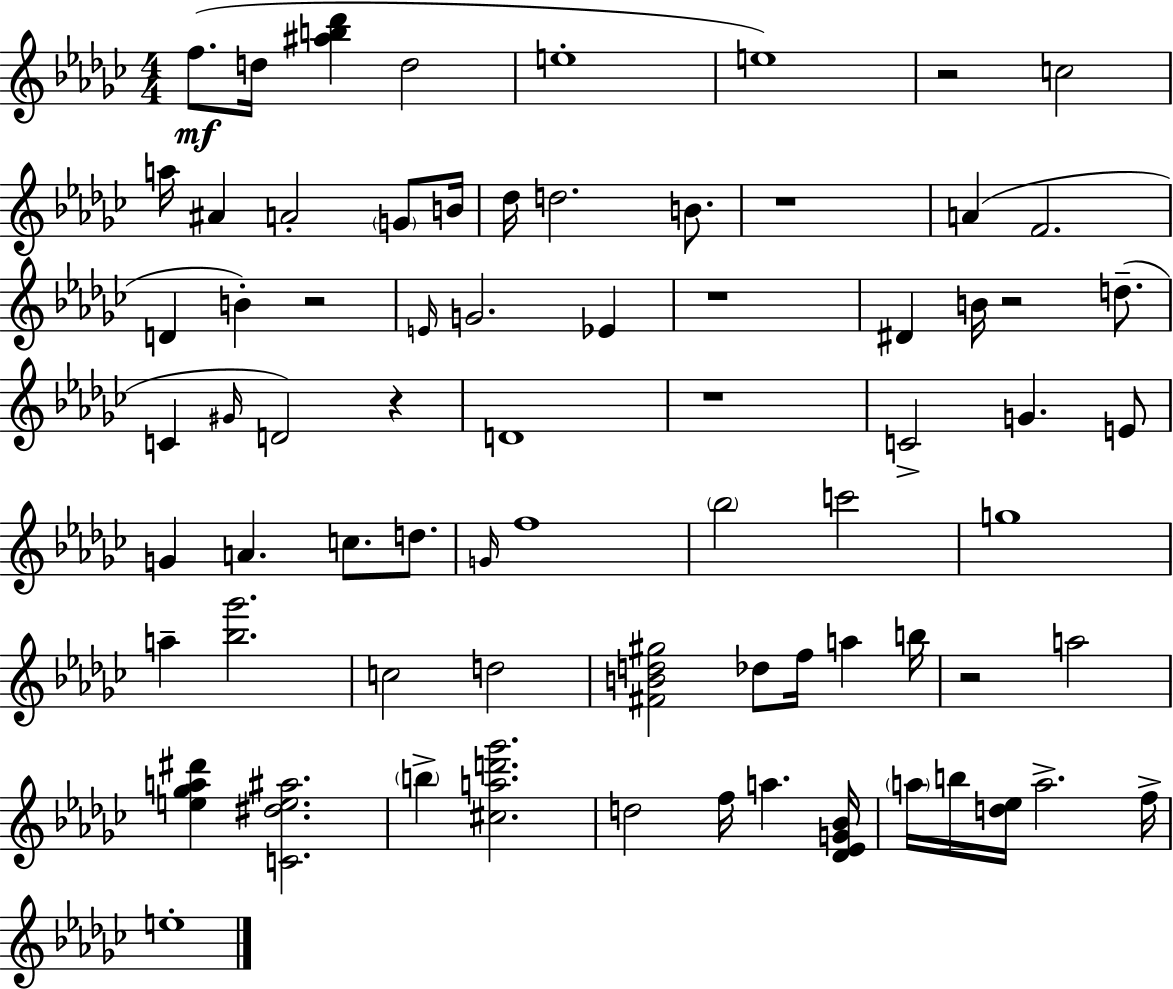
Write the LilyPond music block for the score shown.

{
  \clef treble
  \numericTimeSignature
  \time 4/4
  \key ees \minor
  f''8.(\mf d''16 <ais'' b'' des'''>4 d''2 | e''1-. | e''1) | r2 c''2 | \break a''16 ais'4 a'2-. \parenthesize g'8 b'16 | des''16 d''2. b'8. | r1 | a'4( f'2. | \break d'4 b'4-.) r2 | \grace { e'16 } g'2. ees'4 | r1 | dis'4 b'16 r2 d''8.--( | \break c'4 \grace { gis'16 }) d'2 r4 | d'1 | r1 | c'2-> g'4. e'8 | \break g'4 a'4. c''8. d''8. | \grace { g'16 } f''1 | \parenthesize bes''2 c'''2 | g''1 | \break a''4-- <bes'' ges'''>2. | c''2 d''2 | <fis' b' d'' gis''>2 des''8 f''16 a''4 b''16 | r2 a''2 | \break <e'' ges'' a'' dis'''>4 <c' dis'' e'' ais''>2. | \parenthesize b''4-> <cis'' a'' d''' ges'''>2. | d''2 f''16 a''4. <des' ees' g' bes'>16 | \parenthesize a''16 b''16 <d'' ees''>16 a''2.-> f''16-> | \break e''1-. | \bar "|."
}